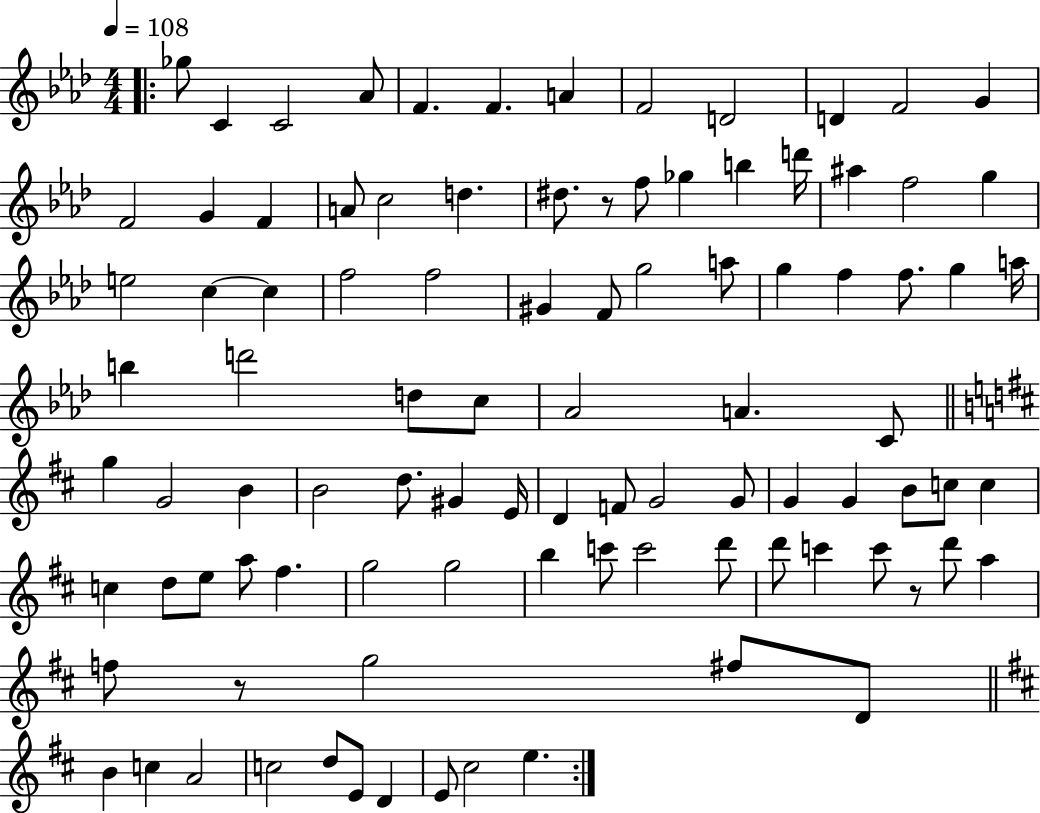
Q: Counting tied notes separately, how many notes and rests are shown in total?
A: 96